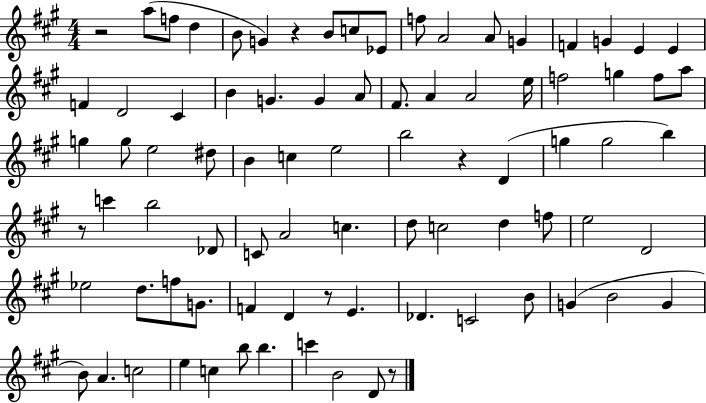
X:1
T:
M:4/4
L:1/8
K:A
z4 (a =f d2 | B =G2) z2 B =c _E | =f A4 A =G2 | =F2 =G2 E2 E2 |
=F2 D4 C2 | B2 =G3 =G2 A | F3/2 A2 A4 e/2 | =f4 =g2 =f a |
=g2 =g e4 ^d | B2 =c2 e4 | b4 z2 (D2 | =g2 =g4 b2) |
z =c'2 b4 _D | =C A4 =c3 | d =c4 d2 =f | e4 D4 |
_e4 d3/2 =f =G3/2 | =F2 D2 z E3 | _D3 =C4 B | (=G2 B4 =G2 |
B) A3 =c4 | e2 =c2 b b3 | =c'2 B4 D z |]